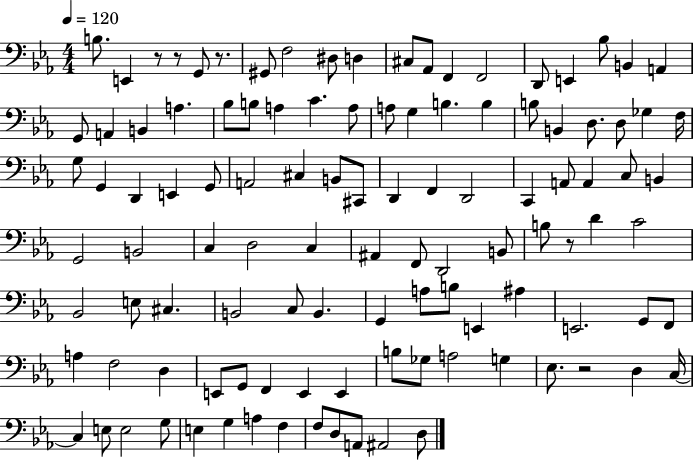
B3/e. E2/q R/e R/e G2/e R/e. G#2/e F3/h D#3/e D3/q C#3/e Ab2/e F2/q F2/h D2/e E2/q Bb3/e B2/q A2/q G2/e A2/q B2/q A3/q. Bb3/e B3/e A3/q C4/q. A3/e A3/e G3/q B3/q. B3/q B3/e B2/q D3/e. D3/e Gb3/q F3/s G3/e G2/q D2/q E2/q G2/e A2/h C#3/q B2/e C#2/e D2/q F2/q D2/h C2/q A2/e A2/q C3/e B2/q G2/h B2/h C3/q D3/h C3/q A#2/q F2/e D2/h B2/e B3/e R/e D4/q C4/h Bb2/h E3/e C#3/q. B2/h C3/e B2/q. G2/q A3/e B3/e E2/q A#3/q E2/h. G2/e F2/e A3/q F3/h D3/q E2/e G2/e F2/q E2/q E2/q B3/e Gb3/e A3/h G3/q Eb3/e. R/h D3/q C3/s C3/q E3/e E3/h G3/e E3/q G3/q A3/q F3/q F3/e D3/e A2/e A#2/h D3/e